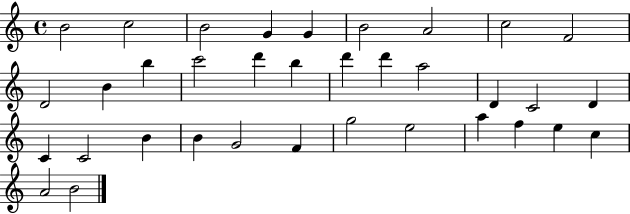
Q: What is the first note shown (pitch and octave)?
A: B4